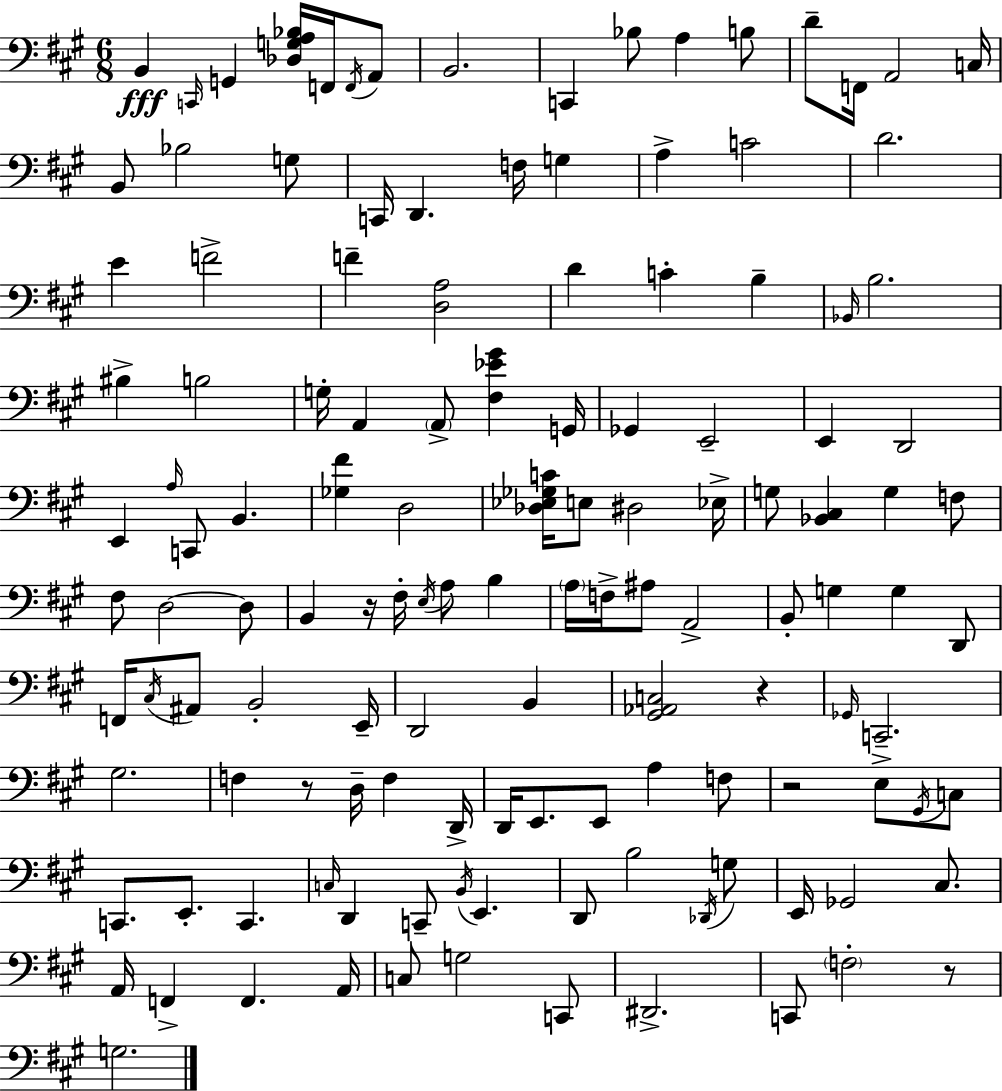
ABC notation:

X:1
T:
M:6/8
L:1/8
K:A clef=bass
!fff!B,,2 {=C,,/2} =G,,2 [_D,=G,A,_B,]/2 =F,,/2 {/=F,,/2} A,, | B,,6 | =C,,2 _B, A,2 =B, | !tenuto!D =F,,/2 A,,4 =C,/2 |
B,, _B,4 =G, | =C,,/2 D,,3 =F,/2 =G,2 | !accent!A,2 =C4 | D6 |
E2 !accent!=F4 | !tenuto!=F2 [D,A,]4 | D2 .=C2 !tenuto!B,2 | {_B,,/2} =B,6 |
!accent!^B,2 =B,4 | .=G,/2 A,,2 !accent!A,, [F,_E^G]2 =G,,/2 | _G,,2 !tenuto!E,,4 | E,,2 D,,4 |
E,,2 {A,/2} =C,, B,,3 | [_G,F]2 D,4 | [_D,_E,_G,=C]/2 =E, ^D,4 !accent!_E,/2 | =G, [_B,,C,]2 =G,2 =F, |
F, D,4- D, | B,,2 z/2 .F,/2 {/E,/2} A, B,2 | A,/2 !accent!=F,/2 ^A, !accent!=A,,4 | .B,, =G,2 =G,2 D,, |
=F,,/2 {/C,/2} ^A,, .B,,4 !tenuto!E,,/2 | D,,4 B,,2 | [G,,_A,,=C,]4 z2 | {_G,,/2} !tenuto!=C,,6 |
G,6 | =F,2 z !tenuto!D,/2 =F,2 !accent!D,,/2 | D,,/2 E,,3/2 E,, A,2 =F, | z4 !accent!E, {/G,,/2} =C, |
=C,,3/2 .E,,3/2 =C,,3 | {=C,/2} D,,2 !tenuto!=C,, {/B,,/2} E,,3 | D,, B,4 {/_D,,/2} =G, | E,,/2 _G,,4 C,3/2 |
A,,/2 !accent!=F,,2 =F,,3 A,,/2 | =C, =G,4 =C,, | !accent!^D,,6 | =C,, .=F,4 z |
=G,6 |]